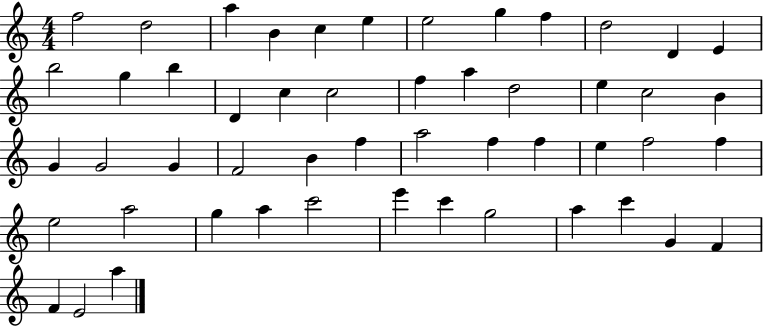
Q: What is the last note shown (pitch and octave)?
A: A5